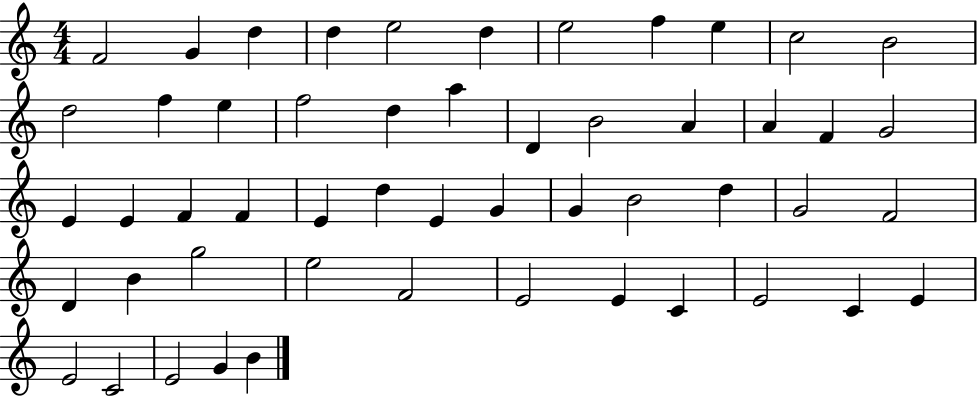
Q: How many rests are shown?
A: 0